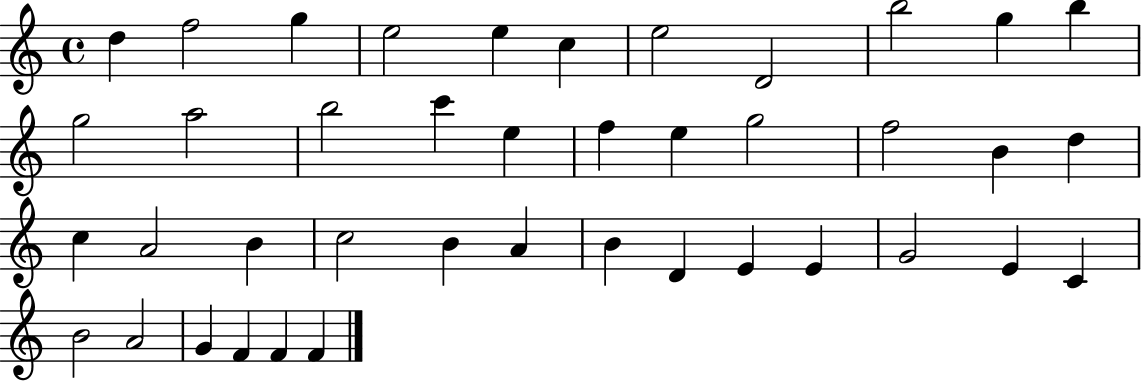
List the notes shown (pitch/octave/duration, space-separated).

D5/q F5/h G5/q E5/h E5/q C5/q E5/h D4/h B5/h G5/q B5/q G5/h A5/h B5/h C6/q E5/q F5/q E5/q G5/h F5/h B4/q D5/q C5/q A4/h B4/q C5/h B4/q A4/q B4/q D4/q E4/q E4/q G4/h E4/q C4/q B4/h A4/h G4/q F4/q F4/q F4/q